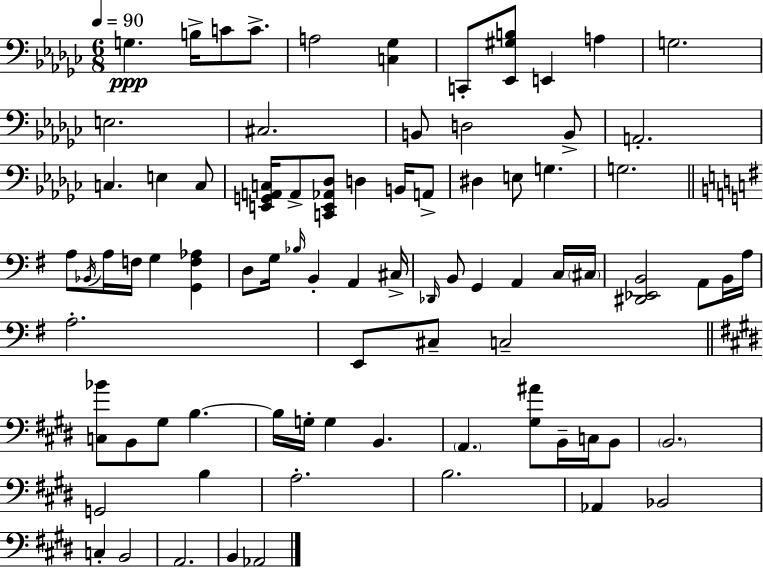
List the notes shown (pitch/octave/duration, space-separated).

G3/q. B3/s C4/e C4/e. A3/h [C3,Gb3]/q C2/e [Eb2,G#3,B3]/e E2/q A3/q G3/h. E3/h. C#3/h. B2/e D3/h B2/e A2/h. C3/q. E3/q C3/e [E2,G2,A2,C3]/s A2/e [C2,E2,Ab2,Db3]/e D3/q B2/s A2/e D#3/q E3/e G3/q. G3/h. A3/e {Bb2/s} A3/s F3/s G3/q [G2,F3,Ab3]/q D3/e G3/s {Bb3/s} B2/q A2/q C#3/s {Db2/s} B2/e G2/q A2/q C3/s C#3/s [D#2,Eb2,B2]/h A2/e B2/s A3/s A3/h. E2/e C#3/e C3/h [C3,Bb4]/e B2/e G#3/e B3/q. B3/s G3/s G3/q B2/q. A2/q. [G#3,A#4]/e B2/s C3/s B2/e B2/h. G2/h B3/q A3/h. B3/h. Ab2/q Bb2/h C3/q B2/h A2/h. B2/q Ab2/h